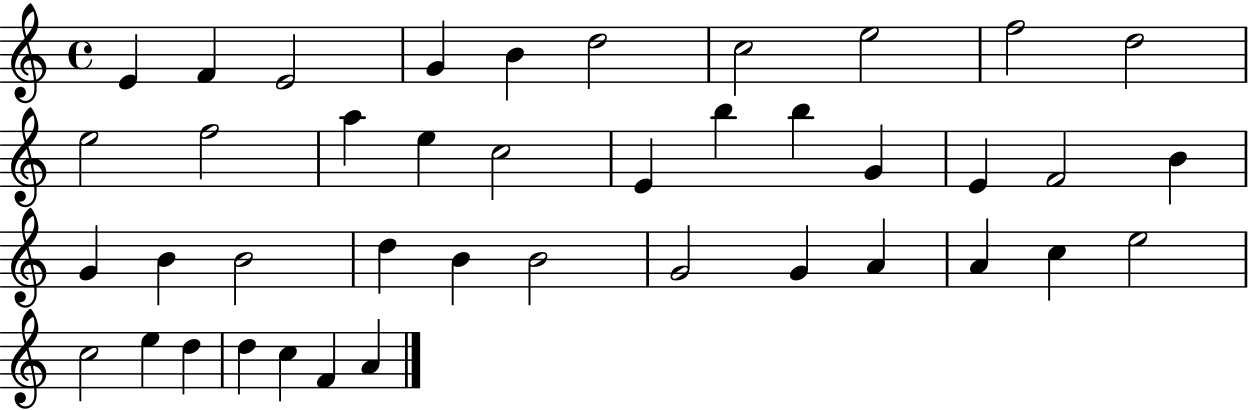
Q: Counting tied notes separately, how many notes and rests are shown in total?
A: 41